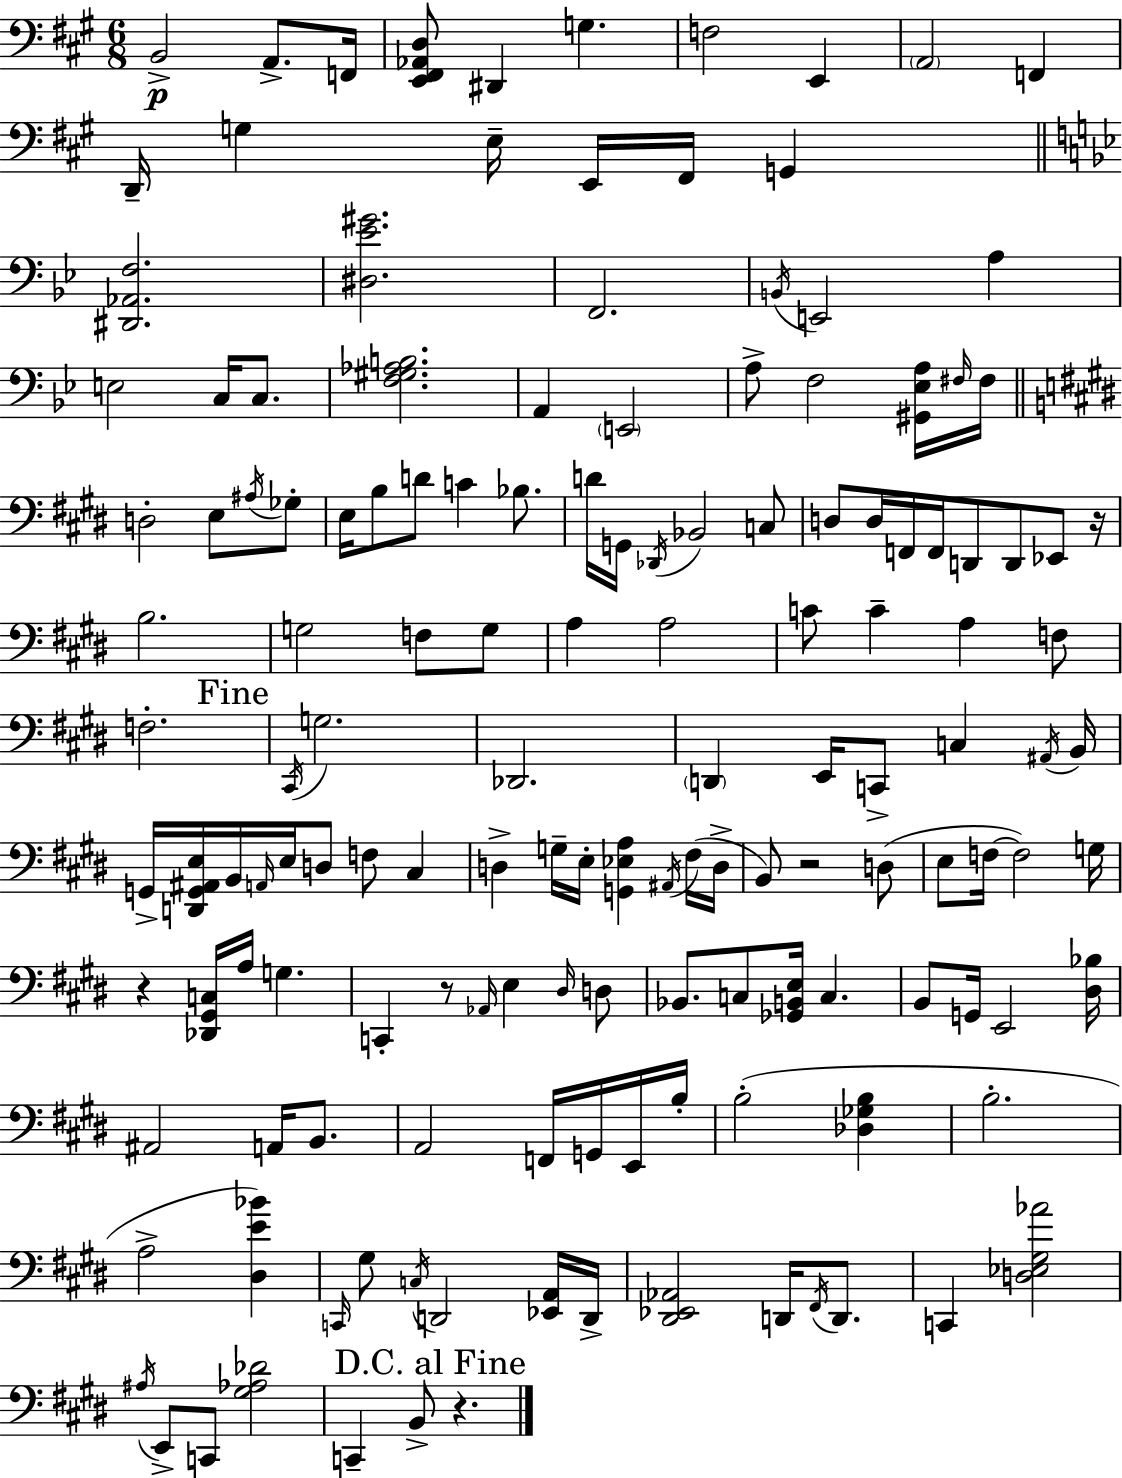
{
  \clef bass
  \numericTimeSignature
  \time 6/8
  \key a \major
  b,2->\p a,8.-> f,16 | <e, fis, aes, d>8 dis,4 g4. | f2 e,4 | \parenthesize a,2 f,4 | \break d,16-- g4 e16-- e,16 fis,16 g,4 | \bar "||" \break \key bes \major <dis, aes, f>2. | <dis ees' gis'>2. | f,2. | \acciaccatura { b,16 } e,2 a4 | \break e2 c16 c8. | <f gis aes b>2. | a,4 \parenthesize e,2 | a8-> f2 <gis, ees a>16 \grace { fis16 } fis16 | \break \bar "||" \break \key e \major d2-. e8 \acciaccatura { ais16 } ges8-. | e16 b8 d'8 c'4 bes8. | d'16 g,16 \acciaccatura { des,16 } bes,2 c8 | d8 d16 f,16 f,16 d,8 d,8 ees,8 r16 | \break b2. | g2 f8 g8 | a4 a2 | c'8 c'4-- a4 f8 | \break f2.-. | \once \override Score.RehearsalMark.break-visibility = #begin-of-line-invisible \once \override Score.RehearsalMark.self-alignment-X = #RIGHT \mark "Fine" \acciaccatura { cis,16 } g2. | des,2. | \parenthesize d,4 e,16 c,8-> c4 \acciaccatura { ais,16 } b,16 | \break g,16-> <d, g, ais, e>16 b,16 \grace { a,16 } e16 d8 f8 cis4 | d4-> g16-- e16-. <g, ees a>4 \acciaccatura { ais,16 }( fis16 d16-> | b,8) r2 d8( | e8 f16~ f2) g16 | \break r4 <des, gis, c>16 a16 g4. | c,4-. r8 \grace { aes,16 } e4 \grace { dis16 } d8 | bes,8. c8 <ges, b, e>16 c4. | b,8 g,16 e,2 <dis bes>16 | \break ais,2 a,16 b,8. | a,2 f,16 g,16 e,16 b16-. | b2-.( <des ges b>4 | b2.-. | \break a2-> <dis e' bes'>4) | \grace { c,16 } gis8 \acciaccatura { c16 } d,2 <ees, a,>16 d,16-> | <dis, ees, aes,>2 d,16 \acciaccatura { fis,16 } d,8. | c,4 <d ees gis aes'>2 | \break \acciaccatura { ais16 } e,8-> c,8 <gis aes des'>2 | c,4-- b,8-> r4. | \once \override Score.RehearsalMark.break-visibility = #begin-of-line-invisible \once \override Score.RehearsalMark.self-alignment-X = #RIGHT \mark "D.C. al Fine" \bar "|."
}